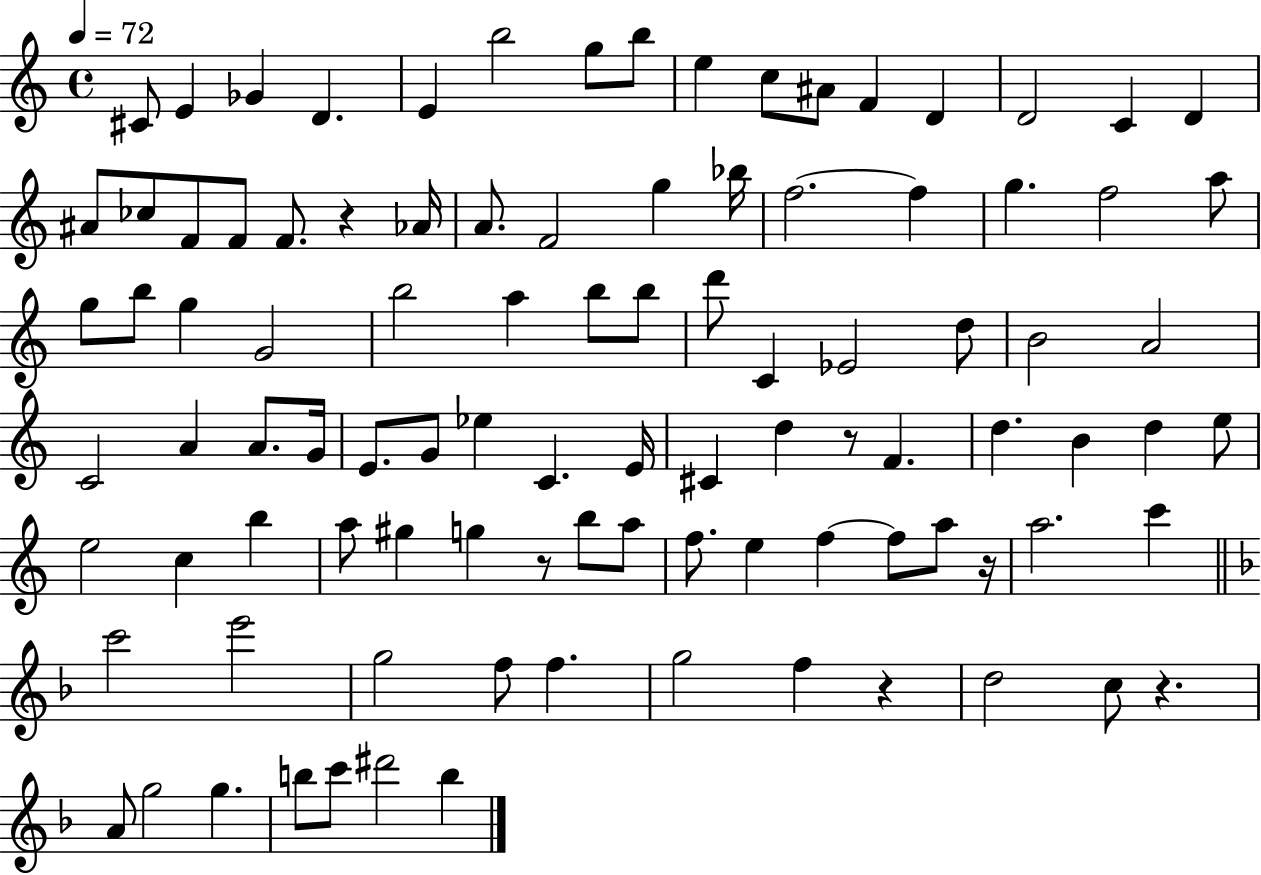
X:1
T:
M:C
L:1/8
Q:1/4=72
K:C
^C E2 _G2 D3 | E2 b4 g b | e2 c ^A F2 D2 | D4 C2 D2 |
^A _c F F F3/2 z2 _A/2 | A3/2 F4 g2 _b/2 | f6- f2 | g3 f4 a |
g b g2 G4 | b4 a2 b b | d' C2 _E4 d | B4 A4 |
C4 A2 A3/2 G/2 | E3/2 G _e2 C3 =E/2 | ^C2 d2 z F3 | d3 B2 d2 e |
e4 c2 b2 | a ^g2 =g2 z b a | f3/2 e2 f2- f a z/2 | a6 c'2 ||
K:Dm
c'4 e'4 | g4 f f3 | g4 f2 z2 | d4 c z3 |
A g4 g3 | =b c' ^d'4 =b2 |]